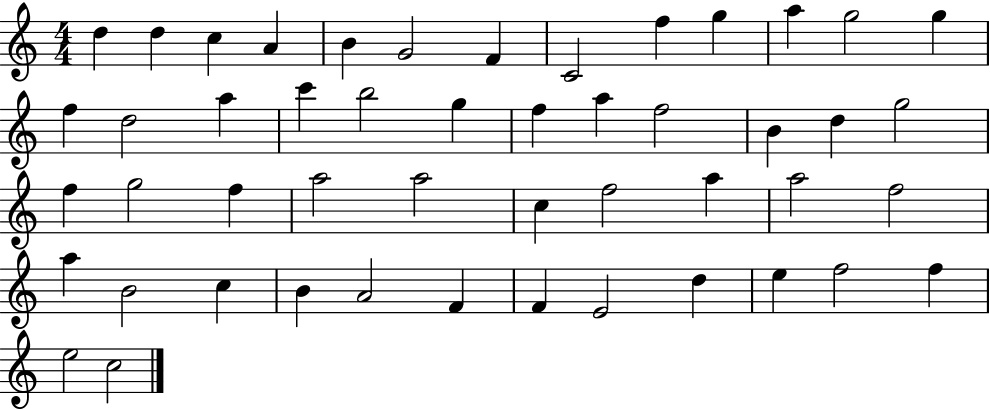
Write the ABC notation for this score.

X:1
T:
M:4/4
L:1/8
K:C
d2 d2 c2 A2 | B2 G4 F2 | C4 f2 g2 | a2 g4 g2 |
f2 d4 a2 | c'2 b4 g2 | f2 a2 f4 | B2 d2 g4 |
f2 g4 f2 | a4 a4 | c2 f4 a2 | a4 f4 |
a2 B4 c2 | B2 A4 F2 | F2 E4 d2 | e2 f4 f2 |
e4 c4 |]